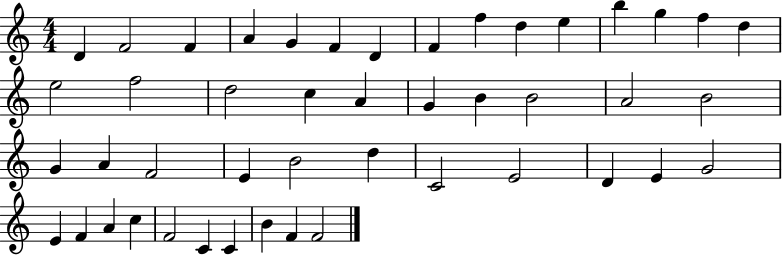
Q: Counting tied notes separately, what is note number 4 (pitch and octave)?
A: A4